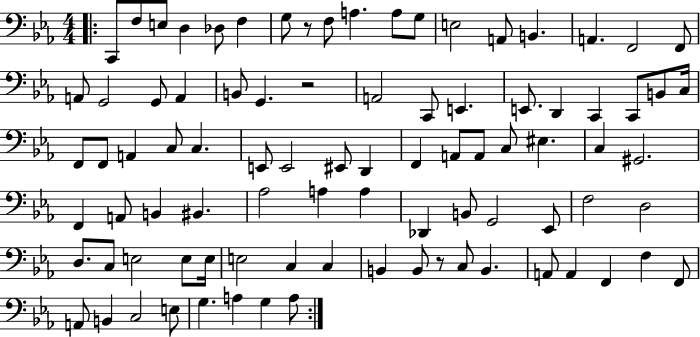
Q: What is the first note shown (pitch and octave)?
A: C2